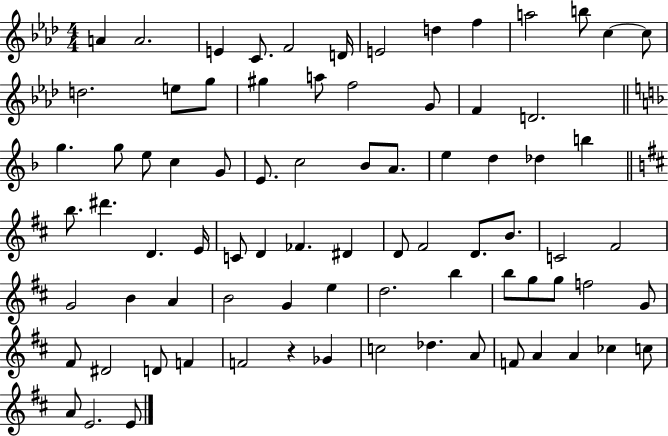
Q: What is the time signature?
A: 4/4